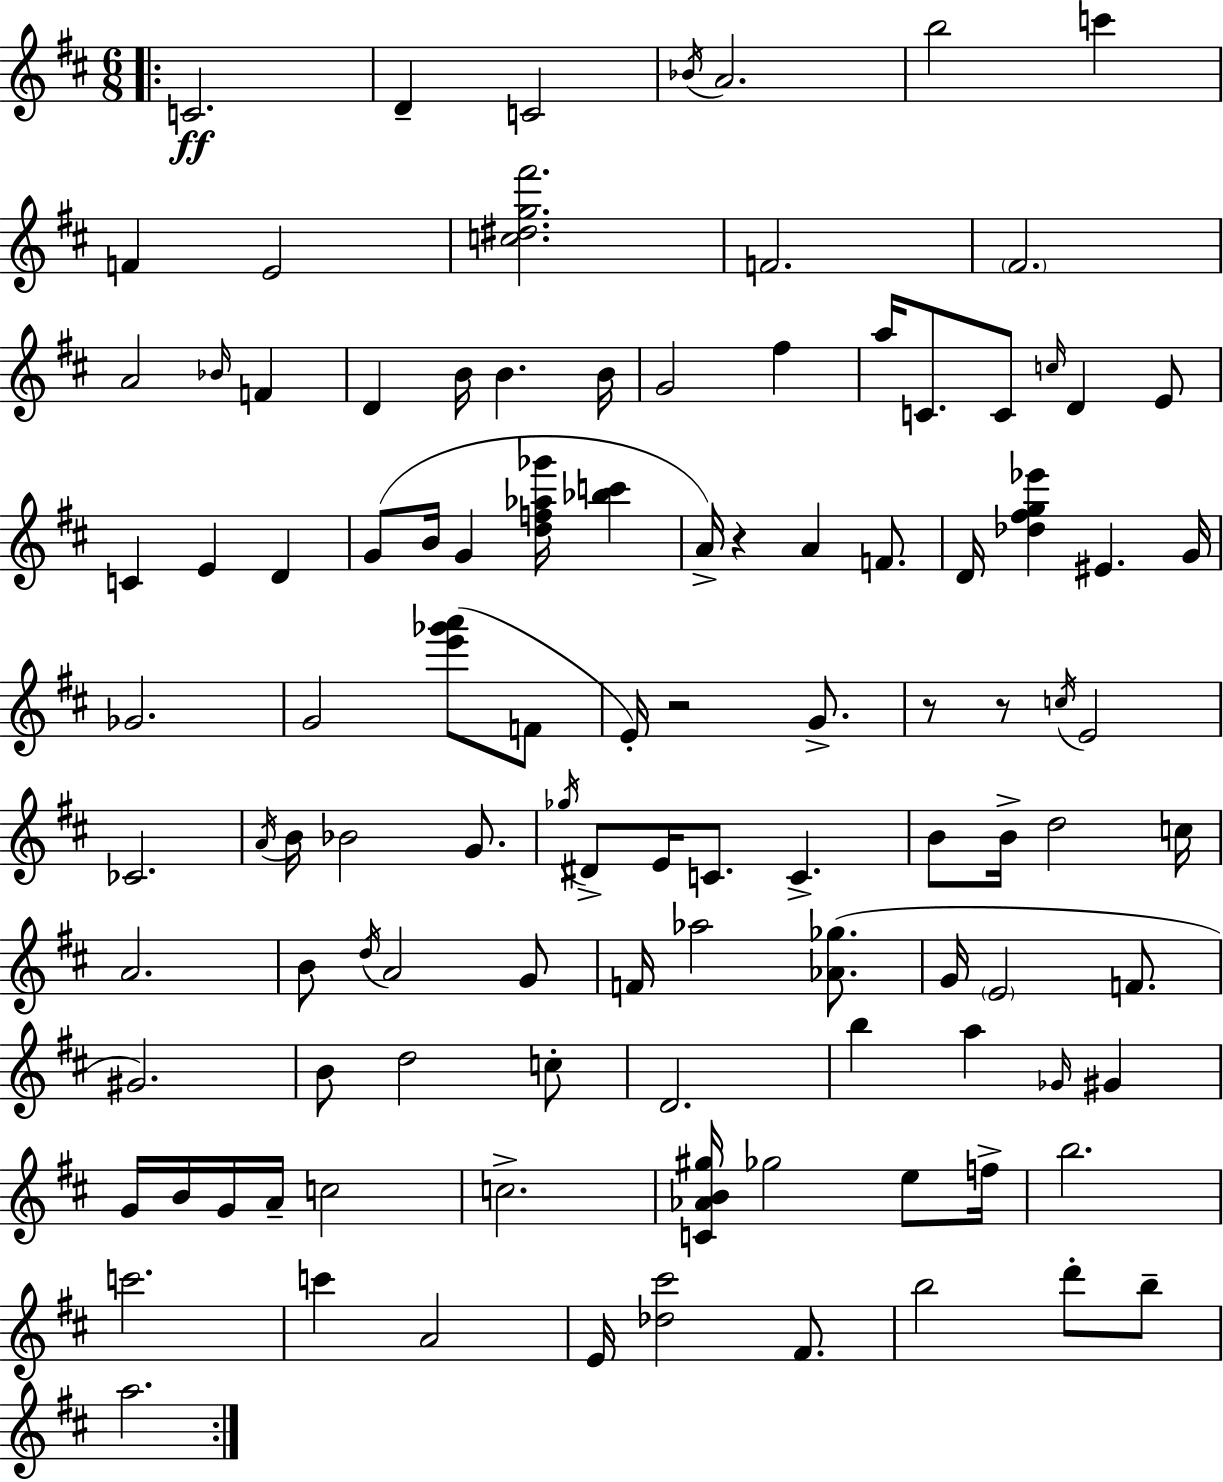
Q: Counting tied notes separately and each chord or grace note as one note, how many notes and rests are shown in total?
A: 109